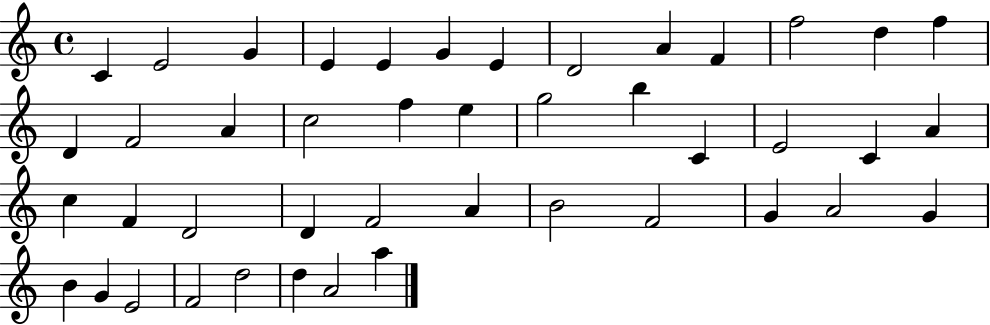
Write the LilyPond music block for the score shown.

{
  \clef treble
  \time 4/4
  \defaultTimeSignature
  \key c \major
  c'4 e'2 g'4 | e'4 e'4 g'4 e'4 | d'2 a'4 f'4 | f''2 d''4 f''4 | \break d'4 f'2 a'4 | c''2 f''4 e''4 | g''2 b''4 c'4 | e'2 c'4 a'4 | \break c''4 f'4 d'2 | d'4 f'2 a'4 | b'2 f'2 | g'4 a'2 g'4 | \break b'4 g'4 e'2 | f'2 d''2 | d''4 a'2 a''4 | \bar "|."
}